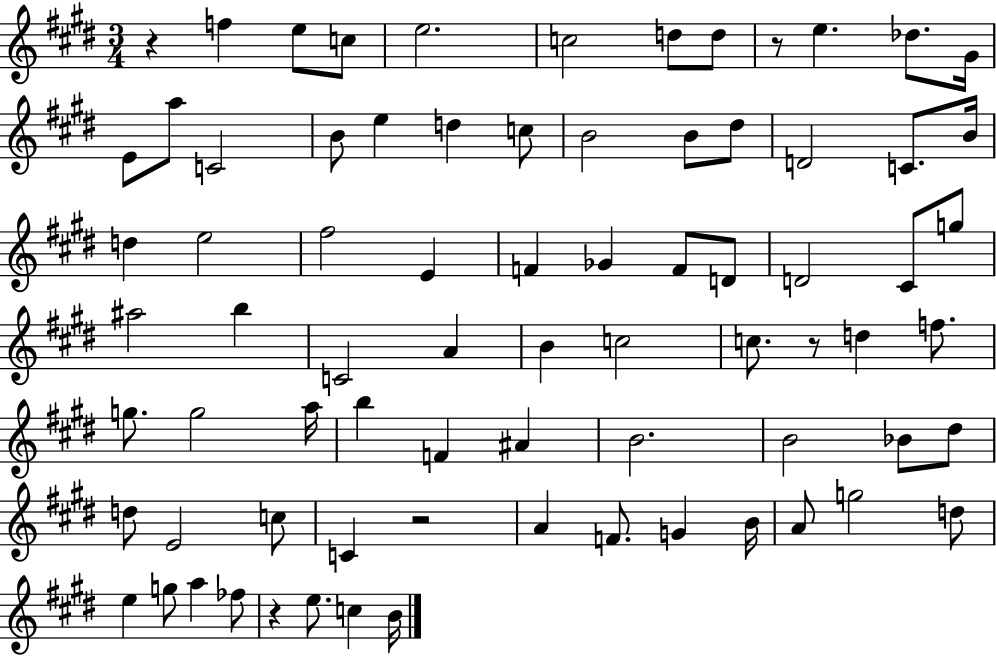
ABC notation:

X:1
T:
M:3/4
L:1/8
K:E
z2 =f2 e =c | e6 | =c4 =d =d | z e3 _d3/2 G/2 |
E a =C4 | B e2 =d2 =c | B4 B d | =D4 =C3/2 B/2 |
=d2 e4 | f4 E2 | =F2 _G2 =F =D | =D4 C =g |
^a4 b2 | =C4 A2 | B2 =c4 | =c3/2 z =d2 =f3/2 |
=g3/2 =g4 a/2 | b2 =F2 ^A2 | B6 | B4 _B d |
=d E4 =c | =C2 z4 | A2 =F3/2 =G2 B/2 | A =g4 =d |
e2 =g a2 _f | z2 e3/2 =c2 B/2 |]